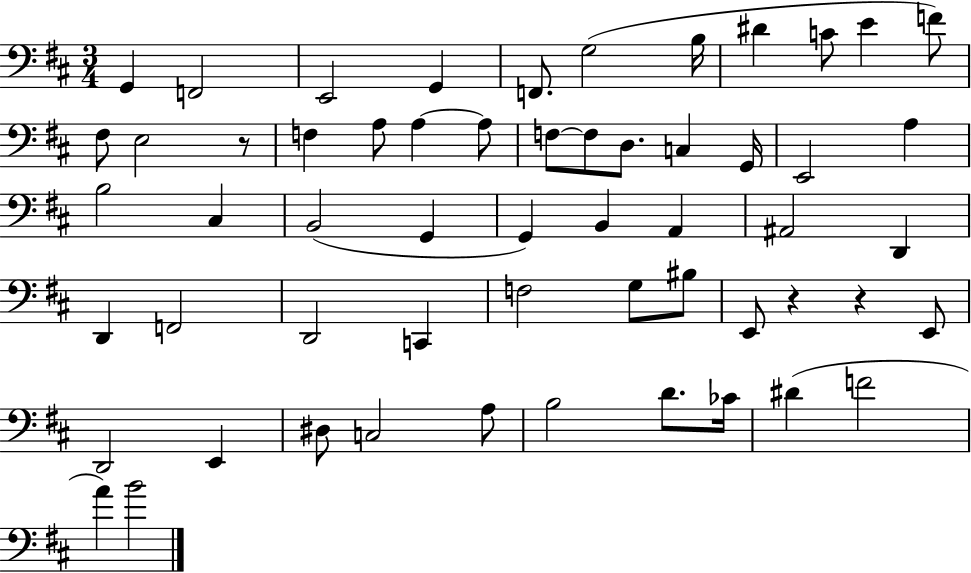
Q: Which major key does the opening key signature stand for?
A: D major